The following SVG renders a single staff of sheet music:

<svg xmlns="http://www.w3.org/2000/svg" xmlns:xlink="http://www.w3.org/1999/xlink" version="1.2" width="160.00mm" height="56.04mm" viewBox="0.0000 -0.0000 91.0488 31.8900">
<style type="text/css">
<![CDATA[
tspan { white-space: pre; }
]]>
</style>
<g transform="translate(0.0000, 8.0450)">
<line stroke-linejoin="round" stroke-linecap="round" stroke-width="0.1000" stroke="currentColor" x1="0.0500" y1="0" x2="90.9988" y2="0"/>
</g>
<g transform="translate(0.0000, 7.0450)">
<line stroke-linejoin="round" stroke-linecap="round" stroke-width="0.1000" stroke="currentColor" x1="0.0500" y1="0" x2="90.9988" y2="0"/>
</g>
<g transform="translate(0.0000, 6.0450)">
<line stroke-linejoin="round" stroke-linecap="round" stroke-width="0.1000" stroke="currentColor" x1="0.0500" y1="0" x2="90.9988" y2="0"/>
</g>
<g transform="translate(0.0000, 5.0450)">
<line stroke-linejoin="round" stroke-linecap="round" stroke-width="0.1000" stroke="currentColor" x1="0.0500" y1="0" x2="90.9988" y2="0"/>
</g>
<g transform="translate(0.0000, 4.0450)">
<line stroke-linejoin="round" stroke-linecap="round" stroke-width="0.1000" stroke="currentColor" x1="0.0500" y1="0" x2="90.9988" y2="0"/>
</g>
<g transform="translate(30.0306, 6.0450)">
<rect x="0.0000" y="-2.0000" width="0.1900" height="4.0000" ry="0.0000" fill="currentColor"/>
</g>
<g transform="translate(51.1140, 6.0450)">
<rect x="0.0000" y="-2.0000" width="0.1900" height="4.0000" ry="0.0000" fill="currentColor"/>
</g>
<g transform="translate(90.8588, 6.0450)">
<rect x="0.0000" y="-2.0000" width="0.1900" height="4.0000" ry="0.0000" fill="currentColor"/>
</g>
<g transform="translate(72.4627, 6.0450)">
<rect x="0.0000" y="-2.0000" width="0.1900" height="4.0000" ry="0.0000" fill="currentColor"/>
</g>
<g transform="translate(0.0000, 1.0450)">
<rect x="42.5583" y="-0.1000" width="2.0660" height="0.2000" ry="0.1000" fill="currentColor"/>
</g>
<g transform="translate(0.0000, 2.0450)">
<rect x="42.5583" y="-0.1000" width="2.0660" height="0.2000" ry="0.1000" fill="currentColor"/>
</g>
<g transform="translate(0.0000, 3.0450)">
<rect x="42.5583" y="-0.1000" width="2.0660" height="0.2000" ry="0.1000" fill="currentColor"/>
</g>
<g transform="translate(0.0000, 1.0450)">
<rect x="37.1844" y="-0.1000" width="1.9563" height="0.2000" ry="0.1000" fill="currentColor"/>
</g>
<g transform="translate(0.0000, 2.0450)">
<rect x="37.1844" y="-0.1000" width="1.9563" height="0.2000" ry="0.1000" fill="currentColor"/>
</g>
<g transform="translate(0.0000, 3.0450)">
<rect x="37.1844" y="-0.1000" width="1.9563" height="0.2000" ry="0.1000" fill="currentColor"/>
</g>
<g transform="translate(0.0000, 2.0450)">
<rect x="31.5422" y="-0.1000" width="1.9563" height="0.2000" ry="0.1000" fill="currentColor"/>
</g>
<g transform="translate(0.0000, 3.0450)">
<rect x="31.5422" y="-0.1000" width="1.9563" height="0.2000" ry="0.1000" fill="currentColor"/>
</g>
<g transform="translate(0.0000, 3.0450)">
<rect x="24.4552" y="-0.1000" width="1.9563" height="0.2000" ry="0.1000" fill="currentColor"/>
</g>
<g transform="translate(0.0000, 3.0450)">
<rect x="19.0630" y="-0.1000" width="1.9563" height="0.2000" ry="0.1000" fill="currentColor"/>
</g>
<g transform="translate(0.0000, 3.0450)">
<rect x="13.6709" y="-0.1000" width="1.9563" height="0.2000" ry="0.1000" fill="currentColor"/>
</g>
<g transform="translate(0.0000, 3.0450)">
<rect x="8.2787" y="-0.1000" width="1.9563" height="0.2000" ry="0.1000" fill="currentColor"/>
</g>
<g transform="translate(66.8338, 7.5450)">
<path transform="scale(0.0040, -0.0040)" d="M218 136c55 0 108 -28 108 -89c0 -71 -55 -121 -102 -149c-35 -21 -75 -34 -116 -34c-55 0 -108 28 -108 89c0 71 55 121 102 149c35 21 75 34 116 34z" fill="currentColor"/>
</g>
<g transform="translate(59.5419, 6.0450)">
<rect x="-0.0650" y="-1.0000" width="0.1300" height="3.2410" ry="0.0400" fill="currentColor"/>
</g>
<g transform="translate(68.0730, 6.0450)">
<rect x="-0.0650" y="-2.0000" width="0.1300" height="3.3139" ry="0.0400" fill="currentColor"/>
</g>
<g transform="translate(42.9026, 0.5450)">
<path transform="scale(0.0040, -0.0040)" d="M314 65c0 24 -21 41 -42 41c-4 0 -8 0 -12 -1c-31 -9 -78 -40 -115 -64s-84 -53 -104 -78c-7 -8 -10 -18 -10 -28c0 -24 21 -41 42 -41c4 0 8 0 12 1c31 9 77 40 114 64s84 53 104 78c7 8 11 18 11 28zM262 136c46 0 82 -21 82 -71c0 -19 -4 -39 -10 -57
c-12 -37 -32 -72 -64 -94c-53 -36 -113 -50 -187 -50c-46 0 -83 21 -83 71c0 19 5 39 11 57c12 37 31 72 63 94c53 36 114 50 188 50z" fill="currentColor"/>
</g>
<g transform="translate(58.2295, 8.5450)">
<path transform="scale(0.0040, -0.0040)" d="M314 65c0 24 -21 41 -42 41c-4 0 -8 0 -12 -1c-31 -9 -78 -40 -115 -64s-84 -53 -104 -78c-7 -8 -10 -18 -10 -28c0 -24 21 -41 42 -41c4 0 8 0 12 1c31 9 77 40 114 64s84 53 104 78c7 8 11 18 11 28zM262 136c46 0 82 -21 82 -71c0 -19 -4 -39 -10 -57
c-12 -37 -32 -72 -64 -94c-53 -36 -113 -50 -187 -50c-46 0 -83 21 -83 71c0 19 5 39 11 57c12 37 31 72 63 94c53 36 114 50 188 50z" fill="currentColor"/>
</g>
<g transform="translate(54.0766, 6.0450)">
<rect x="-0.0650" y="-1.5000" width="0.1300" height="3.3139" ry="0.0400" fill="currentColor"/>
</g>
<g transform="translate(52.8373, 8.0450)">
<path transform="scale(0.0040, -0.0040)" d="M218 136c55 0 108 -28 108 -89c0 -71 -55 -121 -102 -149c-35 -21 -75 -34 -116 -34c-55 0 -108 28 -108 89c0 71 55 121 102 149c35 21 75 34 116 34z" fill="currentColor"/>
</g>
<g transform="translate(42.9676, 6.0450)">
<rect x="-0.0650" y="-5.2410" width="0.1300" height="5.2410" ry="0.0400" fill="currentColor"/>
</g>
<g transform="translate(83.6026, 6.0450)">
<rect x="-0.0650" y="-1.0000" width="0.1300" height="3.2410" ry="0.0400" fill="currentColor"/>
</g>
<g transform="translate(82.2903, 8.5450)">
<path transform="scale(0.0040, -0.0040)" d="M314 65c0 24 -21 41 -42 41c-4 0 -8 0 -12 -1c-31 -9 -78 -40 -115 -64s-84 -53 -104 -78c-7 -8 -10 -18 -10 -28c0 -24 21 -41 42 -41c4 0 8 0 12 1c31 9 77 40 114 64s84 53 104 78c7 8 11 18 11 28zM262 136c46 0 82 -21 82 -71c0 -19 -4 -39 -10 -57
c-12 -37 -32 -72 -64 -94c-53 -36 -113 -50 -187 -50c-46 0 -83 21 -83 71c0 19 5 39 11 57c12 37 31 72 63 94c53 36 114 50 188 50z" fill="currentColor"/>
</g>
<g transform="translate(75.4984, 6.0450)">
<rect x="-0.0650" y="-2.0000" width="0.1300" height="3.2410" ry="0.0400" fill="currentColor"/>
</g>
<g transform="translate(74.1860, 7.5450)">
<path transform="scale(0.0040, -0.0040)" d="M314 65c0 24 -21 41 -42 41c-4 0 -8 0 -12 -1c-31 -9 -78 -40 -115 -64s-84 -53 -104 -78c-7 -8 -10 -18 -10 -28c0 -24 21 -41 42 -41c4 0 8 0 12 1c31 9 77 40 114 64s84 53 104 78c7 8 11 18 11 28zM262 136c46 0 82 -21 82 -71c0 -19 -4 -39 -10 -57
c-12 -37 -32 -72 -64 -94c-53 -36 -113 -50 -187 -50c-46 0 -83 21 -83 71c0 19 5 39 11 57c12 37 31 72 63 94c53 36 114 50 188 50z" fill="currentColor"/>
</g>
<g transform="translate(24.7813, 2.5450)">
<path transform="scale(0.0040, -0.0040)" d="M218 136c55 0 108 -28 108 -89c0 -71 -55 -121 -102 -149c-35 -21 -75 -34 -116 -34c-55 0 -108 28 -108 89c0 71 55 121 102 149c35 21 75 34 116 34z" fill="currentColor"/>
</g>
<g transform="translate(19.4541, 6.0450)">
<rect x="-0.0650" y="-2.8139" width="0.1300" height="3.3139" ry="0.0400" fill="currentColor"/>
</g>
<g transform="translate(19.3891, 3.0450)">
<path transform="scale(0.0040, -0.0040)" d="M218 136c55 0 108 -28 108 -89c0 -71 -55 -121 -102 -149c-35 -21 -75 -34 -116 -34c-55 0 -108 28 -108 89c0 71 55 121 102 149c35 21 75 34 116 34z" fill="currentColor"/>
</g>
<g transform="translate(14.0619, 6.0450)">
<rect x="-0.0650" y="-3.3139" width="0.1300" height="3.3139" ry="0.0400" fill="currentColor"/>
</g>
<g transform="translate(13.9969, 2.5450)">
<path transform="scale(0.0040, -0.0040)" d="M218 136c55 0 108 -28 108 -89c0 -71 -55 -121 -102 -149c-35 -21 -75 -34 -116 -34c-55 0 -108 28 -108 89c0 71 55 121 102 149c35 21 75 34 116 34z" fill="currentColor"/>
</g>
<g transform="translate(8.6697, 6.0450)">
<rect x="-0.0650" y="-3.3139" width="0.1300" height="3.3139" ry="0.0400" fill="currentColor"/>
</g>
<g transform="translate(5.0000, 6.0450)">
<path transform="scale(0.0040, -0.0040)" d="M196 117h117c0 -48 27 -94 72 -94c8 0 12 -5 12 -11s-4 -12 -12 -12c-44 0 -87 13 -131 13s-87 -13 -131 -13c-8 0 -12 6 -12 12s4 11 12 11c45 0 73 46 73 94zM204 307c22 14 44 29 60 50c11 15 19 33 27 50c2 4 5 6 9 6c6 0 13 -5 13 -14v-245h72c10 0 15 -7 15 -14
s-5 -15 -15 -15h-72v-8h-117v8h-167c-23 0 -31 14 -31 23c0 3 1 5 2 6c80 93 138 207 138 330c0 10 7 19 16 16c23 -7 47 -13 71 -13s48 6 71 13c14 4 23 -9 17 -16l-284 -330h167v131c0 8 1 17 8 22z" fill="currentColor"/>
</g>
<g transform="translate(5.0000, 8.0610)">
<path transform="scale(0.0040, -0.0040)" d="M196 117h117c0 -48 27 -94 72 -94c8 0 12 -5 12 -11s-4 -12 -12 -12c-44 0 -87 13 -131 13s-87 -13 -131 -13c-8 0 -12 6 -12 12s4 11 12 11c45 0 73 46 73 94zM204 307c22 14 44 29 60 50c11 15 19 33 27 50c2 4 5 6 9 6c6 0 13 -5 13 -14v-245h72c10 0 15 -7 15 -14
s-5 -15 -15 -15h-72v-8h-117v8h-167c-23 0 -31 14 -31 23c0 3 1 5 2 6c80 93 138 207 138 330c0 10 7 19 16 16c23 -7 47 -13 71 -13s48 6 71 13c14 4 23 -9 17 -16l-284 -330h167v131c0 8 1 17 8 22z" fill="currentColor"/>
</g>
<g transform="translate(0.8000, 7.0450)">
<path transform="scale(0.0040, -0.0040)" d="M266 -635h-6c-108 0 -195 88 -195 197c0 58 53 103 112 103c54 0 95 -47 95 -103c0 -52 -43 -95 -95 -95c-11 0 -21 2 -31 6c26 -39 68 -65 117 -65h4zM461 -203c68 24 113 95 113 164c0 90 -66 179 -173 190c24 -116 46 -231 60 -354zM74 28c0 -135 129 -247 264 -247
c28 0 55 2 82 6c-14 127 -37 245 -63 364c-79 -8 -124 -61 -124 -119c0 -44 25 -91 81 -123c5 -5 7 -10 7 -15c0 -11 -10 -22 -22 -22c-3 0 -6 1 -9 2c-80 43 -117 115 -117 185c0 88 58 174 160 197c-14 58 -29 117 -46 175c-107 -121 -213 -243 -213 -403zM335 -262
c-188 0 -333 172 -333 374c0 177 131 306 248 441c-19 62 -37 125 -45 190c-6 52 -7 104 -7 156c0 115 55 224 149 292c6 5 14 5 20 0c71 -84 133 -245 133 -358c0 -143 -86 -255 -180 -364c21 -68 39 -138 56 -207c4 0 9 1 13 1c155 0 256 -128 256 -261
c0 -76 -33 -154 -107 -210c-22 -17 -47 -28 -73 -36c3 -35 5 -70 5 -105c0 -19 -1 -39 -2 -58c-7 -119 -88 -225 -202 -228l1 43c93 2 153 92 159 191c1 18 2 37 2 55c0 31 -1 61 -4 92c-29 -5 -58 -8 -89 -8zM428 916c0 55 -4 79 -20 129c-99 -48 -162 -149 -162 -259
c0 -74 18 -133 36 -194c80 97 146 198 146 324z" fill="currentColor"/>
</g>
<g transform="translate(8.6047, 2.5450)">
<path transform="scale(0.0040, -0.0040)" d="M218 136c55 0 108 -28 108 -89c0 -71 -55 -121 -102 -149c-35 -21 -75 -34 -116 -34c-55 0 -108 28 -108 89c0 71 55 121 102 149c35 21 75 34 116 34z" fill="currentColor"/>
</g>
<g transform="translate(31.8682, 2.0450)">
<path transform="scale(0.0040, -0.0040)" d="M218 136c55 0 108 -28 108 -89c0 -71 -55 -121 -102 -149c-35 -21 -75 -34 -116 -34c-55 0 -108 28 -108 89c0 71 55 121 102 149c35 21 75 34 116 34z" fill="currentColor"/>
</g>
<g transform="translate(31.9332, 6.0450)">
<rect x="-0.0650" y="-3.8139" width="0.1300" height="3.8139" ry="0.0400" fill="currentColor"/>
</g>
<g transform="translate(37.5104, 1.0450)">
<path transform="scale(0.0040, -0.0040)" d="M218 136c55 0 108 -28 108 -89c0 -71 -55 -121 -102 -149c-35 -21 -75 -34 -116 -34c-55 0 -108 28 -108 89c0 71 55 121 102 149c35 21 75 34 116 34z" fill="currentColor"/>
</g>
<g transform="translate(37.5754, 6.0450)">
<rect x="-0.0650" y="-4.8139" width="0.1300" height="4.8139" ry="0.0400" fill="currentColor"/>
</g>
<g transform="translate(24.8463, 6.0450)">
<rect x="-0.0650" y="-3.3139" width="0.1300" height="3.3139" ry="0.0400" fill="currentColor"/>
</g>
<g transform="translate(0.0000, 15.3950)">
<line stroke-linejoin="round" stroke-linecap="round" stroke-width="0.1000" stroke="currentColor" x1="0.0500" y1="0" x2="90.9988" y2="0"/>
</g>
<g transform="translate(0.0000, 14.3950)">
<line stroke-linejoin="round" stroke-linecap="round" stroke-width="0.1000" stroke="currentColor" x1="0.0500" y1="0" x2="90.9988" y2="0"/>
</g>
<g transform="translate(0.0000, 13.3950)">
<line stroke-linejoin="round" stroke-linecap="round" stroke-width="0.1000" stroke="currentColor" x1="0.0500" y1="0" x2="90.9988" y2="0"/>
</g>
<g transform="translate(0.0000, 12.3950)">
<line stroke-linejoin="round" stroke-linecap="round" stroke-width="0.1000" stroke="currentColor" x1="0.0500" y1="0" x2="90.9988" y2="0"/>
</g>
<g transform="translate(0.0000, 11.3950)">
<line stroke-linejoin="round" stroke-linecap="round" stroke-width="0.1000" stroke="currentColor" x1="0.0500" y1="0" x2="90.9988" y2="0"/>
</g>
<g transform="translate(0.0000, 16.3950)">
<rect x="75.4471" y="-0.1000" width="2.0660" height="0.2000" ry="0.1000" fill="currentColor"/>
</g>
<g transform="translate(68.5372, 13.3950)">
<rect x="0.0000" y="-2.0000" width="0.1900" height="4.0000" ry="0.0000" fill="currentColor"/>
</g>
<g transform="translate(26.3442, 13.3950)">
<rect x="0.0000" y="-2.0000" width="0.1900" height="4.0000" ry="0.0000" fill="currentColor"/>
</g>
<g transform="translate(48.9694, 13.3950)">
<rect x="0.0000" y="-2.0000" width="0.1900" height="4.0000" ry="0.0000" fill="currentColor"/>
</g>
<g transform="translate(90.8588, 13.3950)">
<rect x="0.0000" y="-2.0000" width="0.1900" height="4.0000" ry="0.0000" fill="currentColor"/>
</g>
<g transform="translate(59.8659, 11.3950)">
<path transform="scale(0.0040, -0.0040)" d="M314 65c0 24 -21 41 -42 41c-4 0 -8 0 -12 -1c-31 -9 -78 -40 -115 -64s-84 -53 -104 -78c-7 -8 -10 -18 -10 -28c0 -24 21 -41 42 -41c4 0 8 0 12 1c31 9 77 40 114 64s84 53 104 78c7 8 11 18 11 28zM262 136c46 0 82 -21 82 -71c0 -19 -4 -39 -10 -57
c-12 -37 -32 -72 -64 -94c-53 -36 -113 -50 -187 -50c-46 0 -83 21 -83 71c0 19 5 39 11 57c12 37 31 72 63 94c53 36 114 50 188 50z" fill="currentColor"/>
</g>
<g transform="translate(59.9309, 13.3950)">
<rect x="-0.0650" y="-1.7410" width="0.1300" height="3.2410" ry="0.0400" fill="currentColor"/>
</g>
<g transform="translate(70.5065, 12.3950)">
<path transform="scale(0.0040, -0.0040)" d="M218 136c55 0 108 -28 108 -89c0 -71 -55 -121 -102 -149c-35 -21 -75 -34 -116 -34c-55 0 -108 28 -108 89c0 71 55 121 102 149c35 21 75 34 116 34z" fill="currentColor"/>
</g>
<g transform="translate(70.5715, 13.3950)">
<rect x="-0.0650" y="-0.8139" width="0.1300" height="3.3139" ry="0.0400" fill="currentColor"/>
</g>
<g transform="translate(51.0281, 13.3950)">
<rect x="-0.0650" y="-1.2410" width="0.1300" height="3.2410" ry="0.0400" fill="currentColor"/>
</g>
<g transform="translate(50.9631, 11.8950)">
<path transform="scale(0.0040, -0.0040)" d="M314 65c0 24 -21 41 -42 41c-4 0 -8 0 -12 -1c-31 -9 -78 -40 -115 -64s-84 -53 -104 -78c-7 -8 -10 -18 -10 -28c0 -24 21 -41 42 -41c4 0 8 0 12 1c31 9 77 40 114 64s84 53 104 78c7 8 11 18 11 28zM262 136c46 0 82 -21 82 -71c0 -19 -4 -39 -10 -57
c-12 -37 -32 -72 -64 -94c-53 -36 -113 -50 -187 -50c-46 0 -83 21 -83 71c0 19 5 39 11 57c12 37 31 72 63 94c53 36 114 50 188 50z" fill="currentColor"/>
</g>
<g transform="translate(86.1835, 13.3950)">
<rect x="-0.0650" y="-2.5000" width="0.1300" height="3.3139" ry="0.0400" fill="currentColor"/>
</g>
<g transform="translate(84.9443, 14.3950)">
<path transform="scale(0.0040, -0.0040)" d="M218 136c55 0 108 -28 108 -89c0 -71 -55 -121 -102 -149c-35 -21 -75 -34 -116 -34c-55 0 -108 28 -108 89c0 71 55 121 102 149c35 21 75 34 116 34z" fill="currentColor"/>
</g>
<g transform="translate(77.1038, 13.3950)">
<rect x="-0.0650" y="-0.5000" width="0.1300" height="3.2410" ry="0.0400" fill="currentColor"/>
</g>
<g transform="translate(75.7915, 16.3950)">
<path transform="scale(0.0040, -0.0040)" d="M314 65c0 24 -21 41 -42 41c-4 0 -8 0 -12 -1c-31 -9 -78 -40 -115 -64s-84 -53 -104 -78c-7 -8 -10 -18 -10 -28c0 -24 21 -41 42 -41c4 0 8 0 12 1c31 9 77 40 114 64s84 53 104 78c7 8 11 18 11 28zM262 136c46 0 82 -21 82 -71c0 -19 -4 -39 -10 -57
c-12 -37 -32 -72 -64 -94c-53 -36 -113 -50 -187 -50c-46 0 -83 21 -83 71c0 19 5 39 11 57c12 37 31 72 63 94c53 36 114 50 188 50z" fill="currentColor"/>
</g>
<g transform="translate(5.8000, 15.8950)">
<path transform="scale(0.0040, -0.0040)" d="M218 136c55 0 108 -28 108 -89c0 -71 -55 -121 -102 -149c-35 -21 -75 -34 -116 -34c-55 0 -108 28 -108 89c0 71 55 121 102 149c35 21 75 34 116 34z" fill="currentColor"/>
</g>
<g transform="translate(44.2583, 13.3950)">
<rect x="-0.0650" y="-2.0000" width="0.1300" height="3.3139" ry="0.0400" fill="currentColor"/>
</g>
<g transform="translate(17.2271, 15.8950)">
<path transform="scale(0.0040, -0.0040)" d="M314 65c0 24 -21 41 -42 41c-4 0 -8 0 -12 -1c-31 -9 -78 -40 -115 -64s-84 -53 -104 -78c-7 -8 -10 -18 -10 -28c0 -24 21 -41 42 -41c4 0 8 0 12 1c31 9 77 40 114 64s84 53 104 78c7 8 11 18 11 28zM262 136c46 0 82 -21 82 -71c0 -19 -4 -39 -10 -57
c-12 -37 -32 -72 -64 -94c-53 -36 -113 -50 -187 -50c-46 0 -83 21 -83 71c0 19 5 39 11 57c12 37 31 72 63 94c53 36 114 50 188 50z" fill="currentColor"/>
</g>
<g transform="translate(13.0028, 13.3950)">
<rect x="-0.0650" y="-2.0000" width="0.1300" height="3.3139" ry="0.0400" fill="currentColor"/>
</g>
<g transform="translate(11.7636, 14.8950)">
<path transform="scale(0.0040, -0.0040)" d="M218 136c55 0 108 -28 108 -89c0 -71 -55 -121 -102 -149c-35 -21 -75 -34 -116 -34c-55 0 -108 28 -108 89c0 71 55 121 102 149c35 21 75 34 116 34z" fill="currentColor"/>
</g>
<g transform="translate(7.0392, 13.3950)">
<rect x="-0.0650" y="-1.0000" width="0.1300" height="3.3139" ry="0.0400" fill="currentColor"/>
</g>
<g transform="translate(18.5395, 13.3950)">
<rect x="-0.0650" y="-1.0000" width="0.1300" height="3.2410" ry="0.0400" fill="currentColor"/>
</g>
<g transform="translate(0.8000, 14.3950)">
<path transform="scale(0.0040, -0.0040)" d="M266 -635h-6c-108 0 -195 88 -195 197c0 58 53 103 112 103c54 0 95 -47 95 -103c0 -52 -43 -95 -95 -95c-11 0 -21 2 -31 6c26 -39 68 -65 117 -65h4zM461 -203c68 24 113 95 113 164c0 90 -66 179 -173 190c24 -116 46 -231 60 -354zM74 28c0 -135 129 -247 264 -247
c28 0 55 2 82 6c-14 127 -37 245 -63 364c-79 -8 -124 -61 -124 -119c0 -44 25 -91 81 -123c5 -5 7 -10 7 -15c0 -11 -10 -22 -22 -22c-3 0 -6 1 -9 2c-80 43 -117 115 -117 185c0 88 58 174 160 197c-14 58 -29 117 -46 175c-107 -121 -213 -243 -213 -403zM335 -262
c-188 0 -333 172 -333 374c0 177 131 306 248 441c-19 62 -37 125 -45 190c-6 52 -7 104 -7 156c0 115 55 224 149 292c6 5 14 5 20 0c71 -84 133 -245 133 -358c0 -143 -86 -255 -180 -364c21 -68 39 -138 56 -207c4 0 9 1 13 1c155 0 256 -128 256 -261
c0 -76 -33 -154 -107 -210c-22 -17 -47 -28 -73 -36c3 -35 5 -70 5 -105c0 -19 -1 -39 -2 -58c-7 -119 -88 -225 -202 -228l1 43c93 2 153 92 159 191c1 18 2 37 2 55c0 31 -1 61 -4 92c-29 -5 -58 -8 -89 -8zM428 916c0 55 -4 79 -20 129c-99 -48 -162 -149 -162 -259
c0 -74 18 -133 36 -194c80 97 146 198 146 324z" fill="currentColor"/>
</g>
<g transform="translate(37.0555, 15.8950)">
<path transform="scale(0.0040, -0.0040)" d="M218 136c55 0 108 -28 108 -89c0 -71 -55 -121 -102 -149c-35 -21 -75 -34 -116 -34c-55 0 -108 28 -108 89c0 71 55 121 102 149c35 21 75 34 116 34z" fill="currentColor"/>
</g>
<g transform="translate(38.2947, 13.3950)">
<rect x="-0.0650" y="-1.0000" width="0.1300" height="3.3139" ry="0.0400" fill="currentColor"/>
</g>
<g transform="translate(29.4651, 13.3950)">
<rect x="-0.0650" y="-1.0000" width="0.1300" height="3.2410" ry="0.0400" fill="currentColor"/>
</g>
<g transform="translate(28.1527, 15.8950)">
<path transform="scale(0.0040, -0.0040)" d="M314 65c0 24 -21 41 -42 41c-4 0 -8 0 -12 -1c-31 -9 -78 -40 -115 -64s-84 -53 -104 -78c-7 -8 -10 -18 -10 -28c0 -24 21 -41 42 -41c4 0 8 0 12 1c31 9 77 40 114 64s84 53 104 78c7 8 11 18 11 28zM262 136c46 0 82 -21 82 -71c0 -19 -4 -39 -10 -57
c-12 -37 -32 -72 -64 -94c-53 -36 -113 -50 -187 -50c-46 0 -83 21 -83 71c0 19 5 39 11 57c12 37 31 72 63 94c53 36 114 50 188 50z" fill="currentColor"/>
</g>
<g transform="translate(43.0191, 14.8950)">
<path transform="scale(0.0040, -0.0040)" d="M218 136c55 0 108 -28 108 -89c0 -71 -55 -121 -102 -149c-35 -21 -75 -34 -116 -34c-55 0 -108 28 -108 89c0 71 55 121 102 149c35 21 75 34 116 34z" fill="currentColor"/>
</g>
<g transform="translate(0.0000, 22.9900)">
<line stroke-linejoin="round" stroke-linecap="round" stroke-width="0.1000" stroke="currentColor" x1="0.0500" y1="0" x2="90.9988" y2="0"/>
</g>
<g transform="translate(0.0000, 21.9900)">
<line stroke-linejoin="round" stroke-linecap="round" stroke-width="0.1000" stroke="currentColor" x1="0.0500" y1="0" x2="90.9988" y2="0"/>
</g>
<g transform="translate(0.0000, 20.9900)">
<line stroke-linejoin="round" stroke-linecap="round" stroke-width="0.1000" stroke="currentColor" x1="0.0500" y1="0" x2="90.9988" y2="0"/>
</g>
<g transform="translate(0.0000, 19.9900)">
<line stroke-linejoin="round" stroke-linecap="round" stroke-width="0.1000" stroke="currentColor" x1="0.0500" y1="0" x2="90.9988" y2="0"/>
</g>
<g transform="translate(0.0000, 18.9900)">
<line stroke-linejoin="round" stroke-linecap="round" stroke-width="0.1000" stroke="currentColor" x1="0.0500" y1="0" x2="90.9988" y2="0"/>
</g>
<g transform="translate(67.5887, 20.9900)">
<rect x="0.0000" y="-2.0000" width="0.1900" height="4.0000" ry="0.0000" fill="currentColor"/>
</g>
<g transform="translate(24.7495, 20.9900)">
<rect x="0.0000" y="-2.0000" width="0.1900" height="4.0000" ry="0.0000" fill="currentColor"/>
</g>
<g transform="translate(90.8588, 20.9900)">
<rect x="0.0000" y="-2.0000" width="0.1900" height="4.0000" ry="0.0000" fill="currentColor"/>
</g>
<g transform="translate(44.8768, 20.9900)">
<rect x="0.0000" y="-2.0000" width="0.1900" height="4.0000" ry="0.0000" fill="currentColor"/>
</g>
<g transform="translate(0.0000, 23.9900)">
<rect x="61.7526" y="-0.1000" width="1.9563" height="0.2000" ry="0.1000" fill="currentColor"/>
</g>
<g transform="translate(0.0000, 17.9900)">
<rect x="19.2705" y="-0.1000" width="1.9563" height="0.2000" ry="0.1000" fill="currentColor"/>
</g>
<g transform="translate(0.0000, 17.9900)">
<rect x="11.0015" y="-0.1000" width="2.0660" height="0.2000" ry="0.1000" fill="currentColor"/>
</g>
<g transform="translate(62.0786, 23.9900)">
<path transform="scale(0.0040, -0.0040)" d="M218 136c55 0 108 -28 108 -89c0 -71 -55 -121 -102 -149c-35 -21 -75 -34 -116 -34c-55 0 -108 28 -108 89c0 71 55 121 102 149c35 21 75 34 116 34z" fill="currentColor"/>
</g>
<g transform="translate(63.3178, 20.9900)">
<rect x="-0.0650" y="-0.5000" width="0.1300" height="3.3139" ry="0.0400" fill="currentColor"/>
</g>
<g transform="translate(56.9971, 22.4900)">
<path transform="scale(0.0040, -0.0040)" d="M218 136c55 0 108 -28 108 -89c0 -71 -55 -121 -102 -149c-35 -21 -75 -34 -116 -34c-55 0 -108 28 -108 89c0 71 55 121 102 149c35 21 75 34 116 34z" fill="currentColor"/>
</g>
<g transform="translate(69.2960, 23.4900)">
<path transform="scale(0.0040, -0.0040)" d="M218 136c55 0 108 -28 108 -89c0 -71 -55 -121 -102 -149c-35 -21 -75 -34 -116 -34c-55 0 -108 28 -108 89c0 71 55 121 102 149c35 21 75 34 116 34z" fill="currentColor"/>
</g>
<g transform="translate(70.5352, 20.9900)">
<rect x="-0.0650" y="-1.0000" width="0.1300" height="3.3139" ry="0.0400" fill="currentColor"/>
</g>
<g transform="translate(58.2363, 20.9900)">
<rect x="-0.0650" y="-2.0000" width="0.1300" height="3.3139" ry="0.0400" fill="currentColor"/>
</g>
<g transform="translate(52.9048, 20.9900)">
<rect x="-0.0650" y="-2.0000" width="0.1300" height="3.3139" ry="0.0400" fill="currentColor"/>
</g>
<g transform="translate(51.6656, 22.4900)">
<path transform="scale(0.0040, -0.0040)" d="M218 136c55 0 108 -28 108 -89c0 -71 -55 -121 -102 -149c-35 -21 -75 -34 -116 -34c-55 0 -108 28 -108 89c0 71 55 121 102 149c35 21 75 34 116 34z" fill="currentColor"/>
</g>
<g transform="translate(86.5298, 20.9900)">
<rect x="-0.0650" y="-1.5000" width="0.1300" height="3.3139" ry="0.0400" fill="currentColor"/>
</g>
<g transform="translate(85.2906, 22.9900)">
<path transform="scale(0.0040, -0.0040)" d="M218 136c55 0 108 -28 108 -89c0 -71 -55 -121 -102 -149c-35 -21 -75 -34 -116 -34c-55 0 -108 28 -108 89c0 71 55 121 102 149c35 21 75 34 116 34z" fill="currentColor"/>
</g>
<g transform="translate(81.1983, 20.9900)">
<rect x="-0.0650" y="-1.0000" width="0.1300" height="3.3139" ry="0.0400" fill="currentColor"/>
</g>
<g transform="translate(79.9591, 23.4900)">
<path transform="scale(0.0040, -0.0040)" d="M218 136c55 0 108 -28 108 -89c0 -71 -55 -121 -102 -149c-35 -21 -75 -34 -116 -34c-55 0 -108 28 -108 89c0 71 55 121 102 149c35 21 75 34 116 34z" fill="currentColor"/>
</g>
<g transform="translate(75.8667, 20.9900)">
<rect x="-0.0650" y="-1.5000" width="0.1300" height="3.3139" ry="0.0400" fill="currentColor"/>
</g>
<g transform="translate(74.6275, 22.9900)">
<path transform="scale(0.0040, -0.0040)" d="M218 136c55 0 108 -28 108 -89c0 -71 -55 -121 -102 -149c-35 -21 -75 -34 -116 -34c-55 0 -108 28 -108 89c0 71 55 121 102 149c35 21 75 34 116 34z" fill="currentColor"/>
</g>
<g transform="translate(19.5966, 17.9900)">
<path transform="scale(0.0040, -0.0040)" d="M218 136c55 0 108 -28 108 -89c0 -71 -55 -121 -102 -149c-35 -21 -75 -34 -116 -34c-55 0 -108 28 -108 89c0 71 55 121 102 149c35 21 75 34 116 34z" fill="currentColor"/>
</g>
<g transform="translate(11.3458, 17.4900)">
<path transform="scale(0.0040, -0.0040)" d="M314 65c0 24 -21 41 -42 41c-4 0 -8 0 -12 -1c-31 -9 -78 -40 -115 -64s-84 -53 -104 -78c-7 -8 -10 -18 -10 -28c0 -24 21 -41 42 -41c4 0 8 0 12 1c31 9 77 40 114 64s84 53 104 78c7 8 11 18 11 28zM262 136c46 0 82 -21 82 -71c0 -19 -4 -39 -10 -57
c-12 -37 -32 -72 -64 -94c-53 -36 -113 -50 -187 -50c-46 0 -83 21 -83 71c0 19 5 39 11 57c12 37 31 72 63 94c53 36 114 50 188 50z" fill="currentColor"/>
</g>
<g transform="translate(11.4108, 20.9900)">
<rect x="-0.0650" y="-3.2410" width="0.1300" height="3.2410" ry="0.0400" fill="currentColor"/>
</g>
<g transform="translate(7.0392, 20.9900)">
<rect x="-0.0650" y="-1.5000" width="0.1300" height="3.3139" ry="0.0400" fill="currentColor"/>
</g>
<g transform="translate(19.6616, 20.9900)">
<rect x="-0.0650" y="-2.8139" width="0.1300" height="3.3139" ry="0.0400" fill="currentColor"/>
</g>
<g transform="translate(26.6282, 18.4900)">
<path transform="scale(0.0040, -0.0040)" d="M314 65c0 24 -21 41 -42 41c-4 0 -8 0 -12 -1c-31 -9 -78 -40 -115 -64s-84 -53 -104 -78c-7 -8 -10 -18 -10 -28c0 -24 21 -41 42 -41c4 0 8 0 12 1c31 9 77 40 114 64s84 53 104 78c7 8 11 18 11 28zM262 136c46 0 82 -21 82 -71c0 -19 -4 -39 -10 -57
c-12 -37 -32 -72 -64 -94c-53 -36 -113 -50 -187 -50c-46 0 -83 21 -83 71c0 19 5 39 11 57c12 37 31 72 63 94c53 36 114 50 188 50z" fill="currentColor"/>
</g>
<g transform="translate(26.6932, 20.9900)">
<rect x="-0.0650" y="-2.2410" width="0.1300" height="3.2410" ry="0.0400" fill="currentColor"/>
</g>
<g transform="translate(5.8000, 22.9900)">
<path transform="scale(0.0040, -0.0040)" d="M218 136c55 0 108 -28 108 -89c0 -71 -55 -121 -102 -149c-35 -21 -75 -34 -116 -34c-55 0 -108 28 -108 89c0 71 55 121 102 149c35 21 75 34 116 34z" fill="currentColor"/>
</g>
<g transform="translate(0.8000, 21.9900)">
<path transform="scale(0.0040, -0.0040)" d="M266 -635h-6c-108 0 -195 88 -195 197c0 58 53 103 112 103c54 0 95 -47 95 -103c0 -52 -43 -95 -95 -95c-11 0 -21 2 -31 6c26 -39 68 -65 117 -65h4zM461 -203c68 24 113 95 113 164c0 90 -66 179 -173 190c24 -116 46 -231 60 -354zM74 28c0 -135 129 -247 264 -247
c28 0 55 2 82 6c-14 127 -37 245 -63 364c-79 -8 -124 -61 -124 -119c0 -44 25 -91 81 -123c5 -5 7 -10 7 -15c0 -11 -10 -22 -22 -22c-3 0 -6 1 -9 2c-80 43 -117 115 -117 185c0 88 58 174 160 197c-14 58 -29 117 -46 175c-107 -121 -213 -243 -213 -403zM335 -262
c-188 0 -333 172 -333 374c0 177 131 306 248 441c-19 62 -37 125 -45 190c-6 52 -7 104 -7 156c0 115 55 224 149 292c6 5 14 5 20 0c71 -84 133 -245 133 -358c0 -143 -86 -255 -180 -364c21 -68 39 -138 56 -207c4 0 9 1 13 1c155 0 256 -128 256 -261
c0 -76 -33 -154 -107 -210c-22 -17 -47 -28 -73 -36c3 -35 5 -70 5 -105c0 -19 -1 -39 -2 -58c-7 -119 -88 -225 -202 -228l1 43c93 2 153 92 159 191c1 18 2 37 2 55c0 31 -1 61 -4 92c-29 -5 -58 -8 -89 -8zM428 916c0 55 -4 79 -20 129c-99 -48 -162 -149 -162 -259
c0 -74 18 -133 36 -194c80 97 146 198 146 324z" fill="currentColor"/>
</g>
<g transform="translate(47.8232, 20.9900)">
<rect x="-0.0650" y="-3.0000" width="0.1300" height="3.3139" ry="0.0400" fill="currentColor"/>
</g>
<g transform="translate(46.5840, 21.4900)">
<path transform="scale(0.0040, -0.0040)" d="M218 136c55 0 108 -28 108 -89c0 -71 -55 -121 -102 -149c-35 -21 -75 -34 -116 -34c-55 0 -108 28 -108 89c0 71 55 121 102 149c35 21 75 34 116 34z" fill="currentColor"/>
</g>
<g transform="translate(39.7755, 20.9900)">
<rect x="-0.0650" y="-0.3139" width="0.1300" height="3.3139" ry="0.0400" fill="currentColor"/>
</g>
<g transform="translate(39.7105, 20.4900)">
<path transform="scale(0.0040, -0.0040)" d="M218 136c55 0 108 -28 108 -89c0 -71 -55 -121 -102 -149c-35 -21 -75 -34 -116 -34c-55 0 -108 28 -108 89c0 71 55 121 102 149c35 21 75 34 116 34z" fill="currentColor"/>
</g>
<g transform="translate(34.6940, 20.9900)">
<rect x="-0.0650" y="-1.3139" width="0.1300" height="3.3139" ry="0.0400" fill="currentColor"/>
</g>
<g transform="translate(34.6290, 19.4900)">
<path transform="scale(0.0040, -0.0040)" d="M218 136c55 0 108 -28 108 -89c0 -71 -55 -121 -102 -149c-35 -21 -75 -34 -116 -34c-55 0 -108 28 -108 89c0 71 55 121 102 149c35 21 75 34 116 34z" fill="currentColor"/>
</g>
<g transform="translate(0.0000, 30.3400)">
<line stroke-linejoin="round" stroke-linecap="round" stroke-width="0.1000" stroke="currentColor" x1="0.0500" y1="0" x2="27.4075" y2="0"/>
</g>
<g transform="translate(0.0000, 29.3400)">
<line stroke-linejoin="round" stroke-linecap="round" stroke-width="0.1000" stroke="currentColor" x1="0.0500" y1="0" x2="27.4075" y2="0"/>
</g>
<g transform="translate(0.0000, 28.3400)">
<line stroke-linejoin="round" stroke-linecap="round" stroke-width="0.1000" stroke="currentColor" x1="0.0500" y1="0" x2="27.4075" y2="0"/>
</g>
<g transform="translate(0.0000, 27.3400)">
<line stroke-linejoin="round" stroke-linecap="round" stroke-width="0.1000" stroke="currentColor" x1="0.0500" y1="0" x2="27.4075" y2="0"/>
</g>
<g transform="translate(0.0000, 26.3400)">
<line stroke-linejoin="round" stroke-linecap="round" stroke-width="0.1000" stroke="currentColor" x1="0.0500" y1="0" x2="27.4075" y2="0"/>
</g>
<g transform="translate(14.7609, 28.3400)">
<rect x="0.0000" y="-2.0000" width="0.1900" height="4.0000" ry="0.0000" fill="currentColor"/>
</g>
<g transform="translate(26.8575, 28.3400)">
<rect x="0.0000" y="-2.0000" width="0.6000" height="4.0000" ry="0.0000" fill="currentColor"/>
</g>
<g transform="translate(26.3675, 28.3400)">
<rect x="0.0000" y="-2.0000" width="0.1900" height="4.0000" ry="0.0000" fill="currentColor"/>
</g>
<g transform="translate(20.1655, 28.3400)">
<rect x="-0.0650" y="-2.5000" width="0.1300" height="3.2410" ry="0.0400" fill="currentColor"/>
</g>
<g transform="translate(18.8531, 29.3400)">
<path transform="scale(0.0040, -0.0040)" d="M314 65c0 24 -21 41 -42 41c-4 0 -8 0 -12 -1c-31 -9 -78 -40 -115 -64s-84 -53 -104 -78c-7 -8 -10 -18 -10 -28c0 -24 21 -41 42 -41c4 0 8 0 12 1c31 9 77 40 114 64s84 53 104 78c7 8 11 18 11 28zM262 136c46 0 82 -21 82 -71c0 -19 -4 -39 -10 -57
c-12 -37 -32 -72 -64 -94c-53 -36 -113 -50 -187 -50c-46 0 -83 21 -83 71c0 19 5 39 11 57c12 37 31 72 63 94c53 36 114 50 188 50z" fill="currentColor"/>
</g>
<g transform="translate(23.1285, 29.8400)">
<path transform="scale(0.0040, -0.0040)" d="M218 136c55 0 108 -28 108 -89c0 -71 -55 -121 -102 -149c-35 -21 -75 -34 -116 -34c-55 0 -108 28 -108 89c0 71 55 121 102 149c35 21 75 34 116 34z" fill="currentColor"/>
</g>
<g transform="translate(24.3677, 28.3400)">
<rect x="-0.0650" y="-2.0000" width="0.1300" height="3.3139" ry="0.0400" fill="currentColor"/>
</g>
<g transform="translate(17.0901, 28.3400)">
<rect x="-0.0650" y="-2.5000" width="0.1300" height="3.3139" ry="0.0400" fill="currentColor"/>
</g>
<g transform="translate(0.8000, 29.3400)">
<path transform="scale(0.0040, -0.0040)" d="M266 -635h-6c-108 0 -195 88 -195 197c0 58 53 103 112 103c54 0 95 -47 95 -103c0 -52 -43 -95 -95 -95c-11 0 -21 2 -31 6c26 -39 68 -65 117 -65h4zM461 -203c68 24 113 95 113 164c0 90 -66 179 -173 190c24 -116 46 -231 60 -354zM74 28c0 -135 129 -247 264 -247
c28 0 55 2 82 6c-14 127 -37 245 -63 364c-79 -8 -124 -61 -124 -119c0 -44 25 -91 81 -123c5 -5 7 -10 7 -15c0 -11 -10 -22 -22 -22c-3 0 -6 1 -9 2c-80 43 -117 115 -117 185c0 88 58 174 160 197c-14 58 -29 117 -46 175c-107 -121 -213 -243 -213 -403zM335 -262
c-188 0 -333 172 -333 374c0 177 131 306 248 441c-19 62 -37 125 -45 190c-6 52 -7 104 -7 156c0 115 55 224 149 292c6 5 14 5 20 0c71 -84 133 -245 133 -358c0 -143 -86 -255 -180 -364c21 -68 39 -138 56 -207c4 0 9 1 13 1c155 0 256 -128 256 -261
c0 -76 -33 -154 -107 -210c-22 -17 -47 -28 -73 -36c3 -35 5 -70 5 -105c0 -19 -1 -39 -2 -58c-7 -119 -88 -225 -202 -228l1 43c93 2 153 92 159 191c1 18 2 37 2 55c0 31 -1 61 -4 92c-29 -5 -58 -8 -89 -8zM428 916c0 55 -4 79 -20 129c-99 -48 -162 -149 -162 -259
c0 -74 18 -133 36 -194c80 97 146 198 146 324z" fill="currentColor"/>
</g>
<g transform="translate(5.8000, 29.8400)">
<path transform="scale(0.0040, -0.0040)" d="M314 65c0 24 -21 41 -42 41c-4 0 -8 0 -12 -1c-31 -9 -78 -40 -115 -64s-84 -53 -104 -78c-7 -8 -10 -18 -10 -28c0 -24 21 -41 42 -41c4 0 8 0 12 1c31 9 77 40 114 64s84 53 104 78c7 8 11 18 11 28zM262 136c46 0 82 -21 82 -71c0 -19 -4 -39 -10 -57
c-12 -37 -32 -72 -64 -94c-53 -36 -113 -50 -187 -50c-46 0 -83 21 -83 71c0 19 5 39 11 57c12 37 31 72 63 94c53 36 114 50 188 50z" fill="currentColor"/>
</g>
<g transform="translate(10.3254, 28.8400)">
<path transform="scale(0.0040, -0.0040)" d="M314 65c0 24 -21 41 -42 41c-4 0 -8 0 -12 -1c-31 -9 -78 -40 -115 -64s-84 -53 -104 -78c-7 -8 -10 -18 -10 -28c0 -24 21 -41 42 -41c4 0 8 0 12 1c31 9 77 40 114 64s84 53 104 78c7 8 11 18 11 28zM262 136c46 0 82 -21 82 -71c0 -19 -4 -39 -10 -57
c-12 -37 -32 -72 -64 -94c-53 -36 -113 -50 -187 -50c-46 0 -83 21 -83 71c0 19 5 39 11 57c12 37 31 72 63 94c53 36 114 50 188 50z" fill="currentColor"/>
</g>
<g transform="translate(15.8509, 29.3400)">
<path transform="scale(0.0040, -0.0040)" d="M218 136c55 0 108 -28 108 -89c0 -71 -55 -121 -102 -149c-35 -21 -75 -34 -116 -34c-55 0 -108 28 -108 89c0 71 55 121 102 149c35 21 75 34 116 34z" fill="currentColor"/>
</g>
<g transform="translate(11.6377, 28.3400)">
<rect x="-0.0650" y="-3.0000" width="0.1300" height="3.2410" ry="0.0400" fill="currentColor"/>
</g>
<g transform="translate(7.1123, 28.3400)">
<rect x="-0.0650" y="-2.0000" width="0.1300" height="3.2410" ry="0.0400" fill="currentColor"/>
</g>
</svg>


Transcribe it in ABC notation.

X:1
T:
M:4/4
L:1/8
K:C
b2 b2 a2 b2 | c'2 e'2 f'4 | E2 D4 F2 | F4 D4 |
D2 F2 D4 | D4 D2 F2 | e4 f4 | d2 C4 G2 |
E2 b4 a2 | g4 e2 c2 | A2 F2 F2 C2 | D2 E2 D2 E2 |
F4 A4 | G2 G4 F2 |]